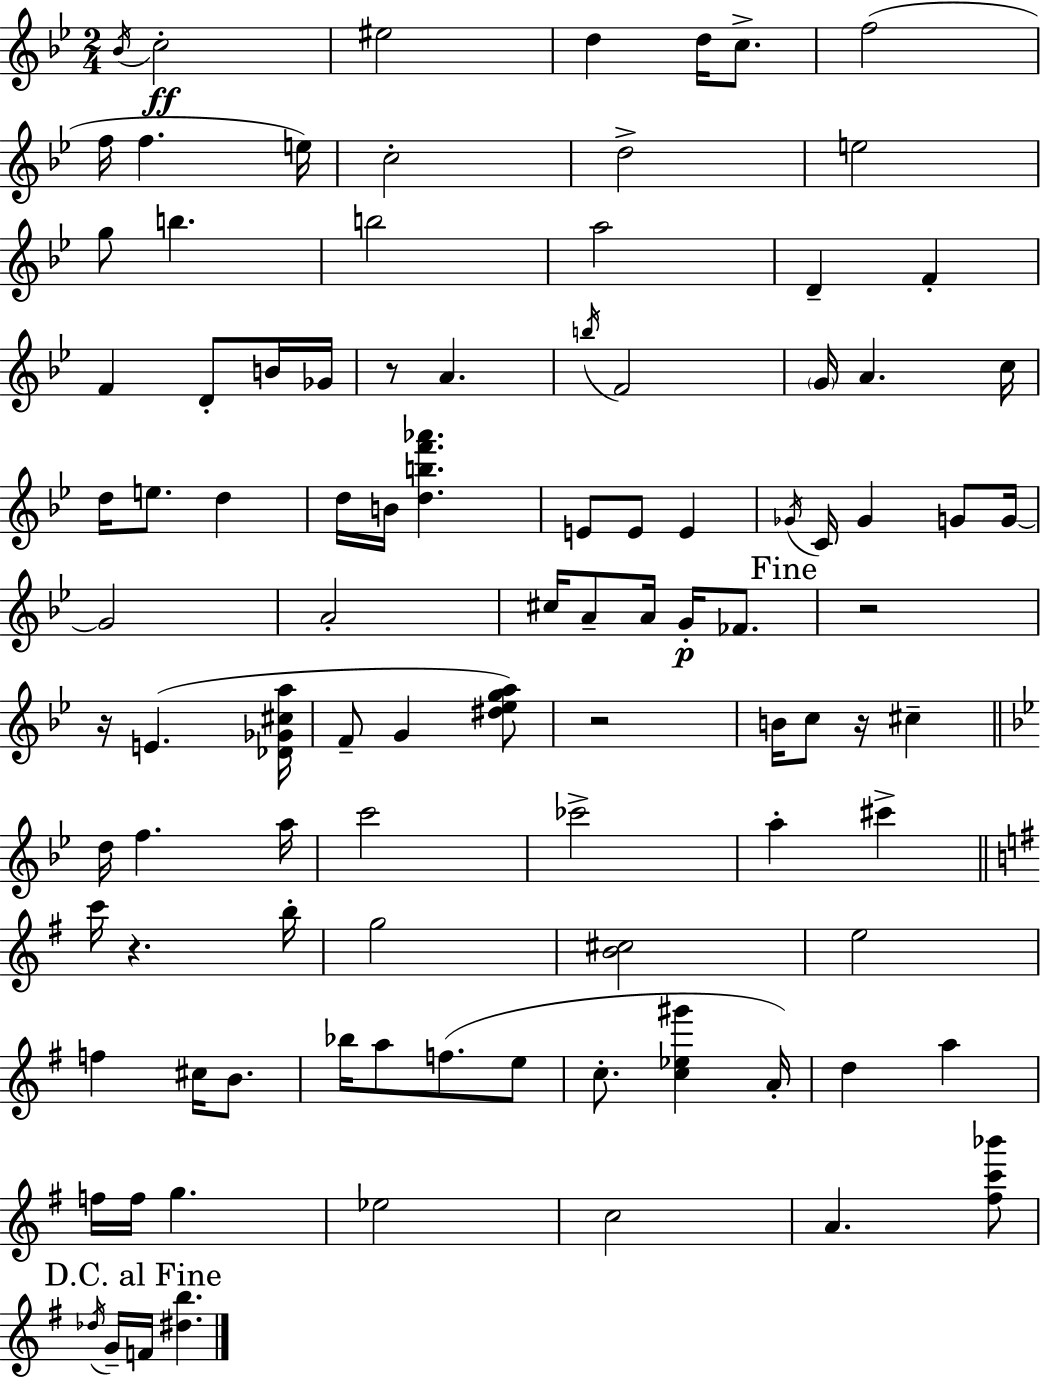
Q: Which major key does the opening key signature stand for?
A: Bb major